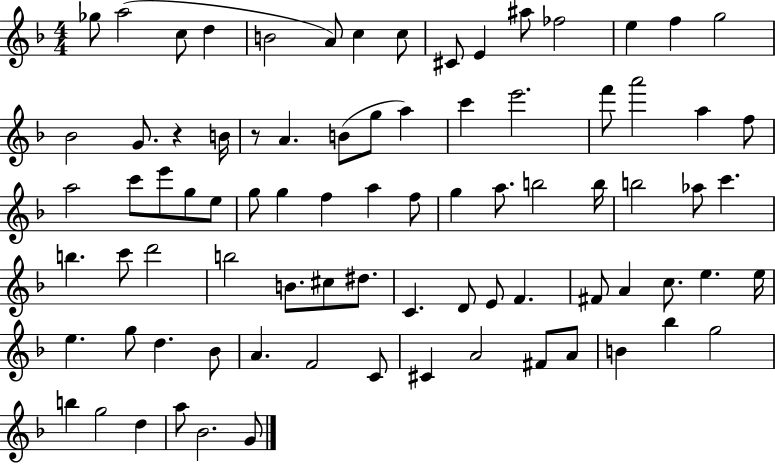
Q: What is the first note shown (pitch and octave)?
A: Gb5